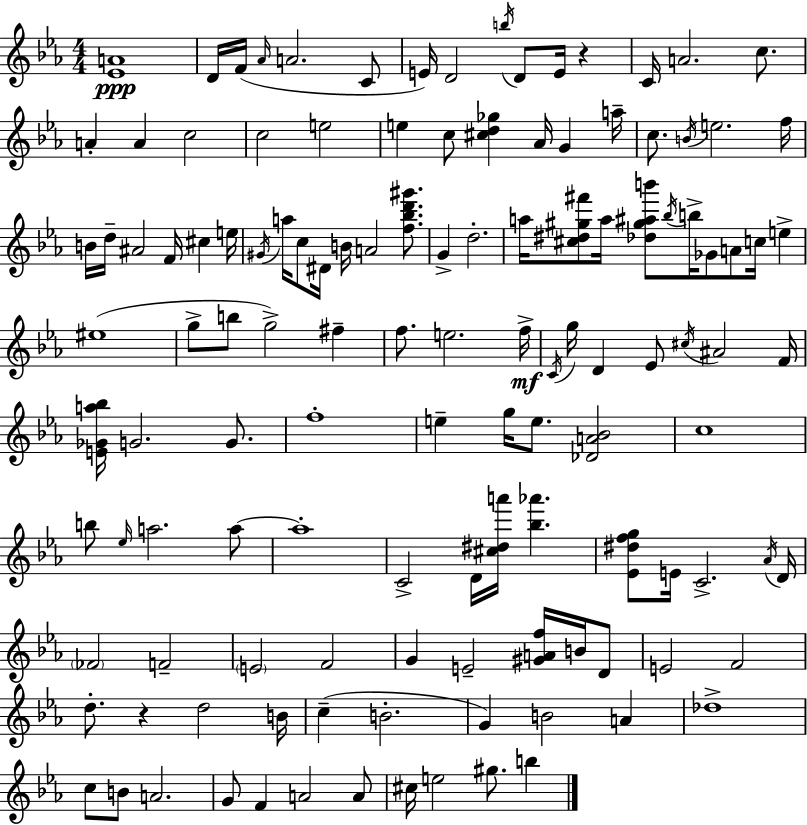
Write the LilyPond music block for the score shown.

{
  \clef treble
  \numericTimeSignature
  \time 4/4
  \key c \minor
  <ees' a'>1\ppp | d'16 f'16( \grace { aes'16 } a'2. c'8 | e'16) d'2 \acciaccatura { b''16 } d'8 e'16 r4 | c'16 a'2. c''8. | \break a'4-. a'4 c''2 | c''2 e''2 | e''4 c''8 <cis'' d'' ges''>4 aes'16 g'4 a''16-- | c''8. \acciaccatura { b'16 } e''2. f''16 | \break b'16 d''16-- ais'2 f'16 cis''4 e''16 | \acciaccatura { gis'16 } a''16 c''8 dis'16 b'16 a'2 <f'' bes'' d''' gis'''>8. | g'4-> d''2.-. | a''16 <cis'' dis'' gis'' fis'''>8 a''16 <des'' gis'' ais'' b'''>8 \acciaccatura { bes''16 } b''16-> ges'8 a'8 c''16 e''4-> | \break eis''1( | g''8-> b''8 g''2->) fis''4-- | f''8. e''2. f''16->\mf | \acciaccatura { c'16 } g''16 d'4 ees'8 \acciaccatura { cis''16 } ais'2 f'16 | \break <e' ges' a'' bes''>16 g'2. g'8. | f''1-. | e''4-- g''16 e''8. <des' a' bes'>2 | c''1 | \break b''8 \grace { ees''16 } a''2. a''8~ | a''1-. | c'2-> d'16 <cis'' dis'' a'''>16 <bes'' aes'''>4. | <ees' dis'' f'' g''>8 e'16 c'2.-> \acciaccatura { aes'16 } d'16 | \break \parenthesize fes'2 f'2-- | \parenthesize e'2 f'2 | g'4 e'2-- <gis' a' f''>16 b'16 d'8 | e'2 f'2 | \break d''8.-. r4 d''2 b'16 | c''4--( b'2.-. | g'4) b'2 a'4 | des''1-> | \break c''8 b'8 a'2. | g'8 f'4 a'2 a'8 | cis''16 e''2 gis''8. b''4 | \bar "|."
}